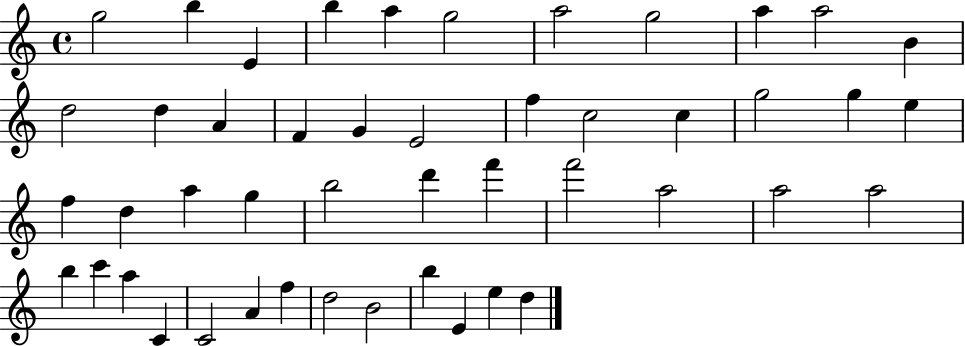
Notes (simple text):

G5/h B5/q E4/q B5/q A5/q G5/h A5/h G5/h A5/q A5/h B4/q D5/h D5/q A4/q F4/q G4/q E4/h F5/q C5/h C5/q G5/h G5/q E5/q F5/q D5/q A5/q G5/q B5/h D6/q F6/q F6/h A5/h A5/h A5/h B5/q C6/q A5/q C4/q C4/h A4/q F5/q D5/h B4/h B5/q E4/q E5/q D5/q